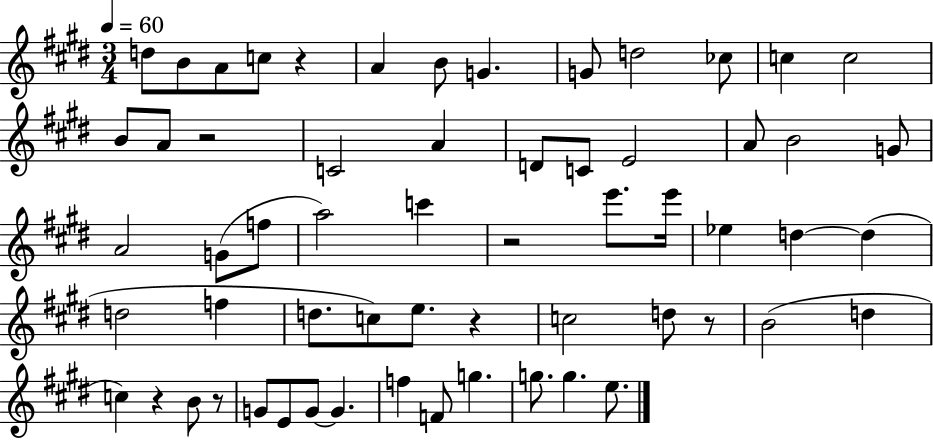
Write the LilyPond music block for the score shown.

{
  \clef treble
  \numericTimeSignature
  \time 3/4
  \key e \major
  \tempo 4 = 60
  d''8 b'8 a'8 c''8 r4 | a'4 b'8 g'4. | g'8 d''2 ces''8 | c''4 c''2 | \break b'8 a'8 r2 | c'2 a'4 | d'8 c'8 e'2 | a'8 b'2 g'8 | \break a'2 g'8( f''8 | a''2) c'''4 | r2 e'''8. e'''16 | ees''4 d''4~ d''4( | \break d''2 f''4 | d''8. c''8) e''8. r4 | c''2 d''8 r8 | b'2( d''4 | \break c''4) r4 b'8 r8 | g'8 e'8 g'8~ g'4. | f''4 f'8 g''4. | g''8. g''4. e''8. | \break \bar "|."
}